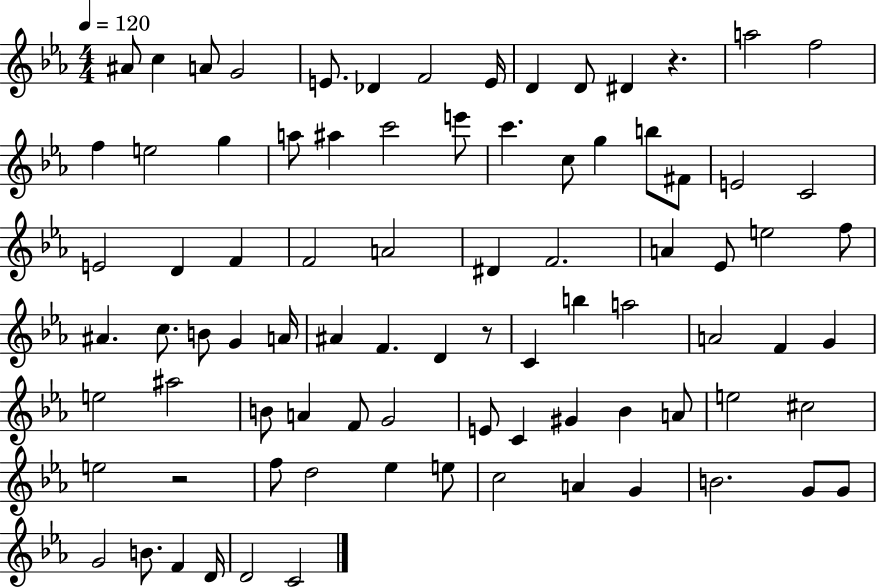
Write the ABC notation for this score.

X:1
T:
M:4/4
L:1/8
Q:1/4=120
K:Eb
^A c2 =A G4 | =E3/2 _D2 F4 =E/2 | D2 D ^D2 z3 | =a4 f4 |
f2 =e4 g2 | =a ^a2 c'4 =e' | c'3 c g2 =b ^F | =E4 C4 |
=E4 D2 F2 | F4 =A4 | ^D2 F6 | =A2 E =e4 f |
^A3 c3/2 =B G2 =A/2 | ^A2 F3 D2 z | C2 =b2 =a4 | =A4 F2 G2 |
=e4 ^a4 | =B =A2 F G4 | =E C2 ^G2 B2 =A | =e4 ^c4 |
=e4 z4 | f d4 e2 =e | c4 =A2 G2 | =B6 G G |
G4 =B3/2 F2 D/2 | D4 C4 |]